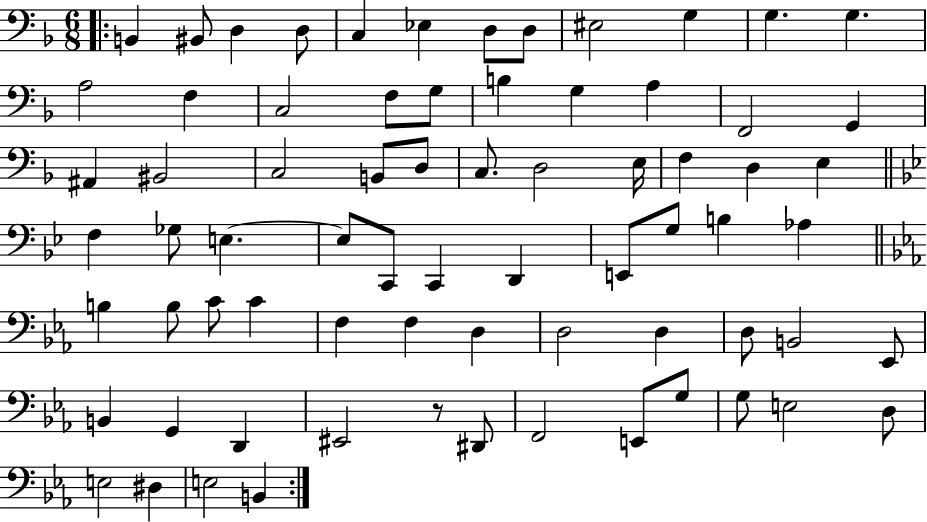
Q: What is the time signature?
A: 6/8